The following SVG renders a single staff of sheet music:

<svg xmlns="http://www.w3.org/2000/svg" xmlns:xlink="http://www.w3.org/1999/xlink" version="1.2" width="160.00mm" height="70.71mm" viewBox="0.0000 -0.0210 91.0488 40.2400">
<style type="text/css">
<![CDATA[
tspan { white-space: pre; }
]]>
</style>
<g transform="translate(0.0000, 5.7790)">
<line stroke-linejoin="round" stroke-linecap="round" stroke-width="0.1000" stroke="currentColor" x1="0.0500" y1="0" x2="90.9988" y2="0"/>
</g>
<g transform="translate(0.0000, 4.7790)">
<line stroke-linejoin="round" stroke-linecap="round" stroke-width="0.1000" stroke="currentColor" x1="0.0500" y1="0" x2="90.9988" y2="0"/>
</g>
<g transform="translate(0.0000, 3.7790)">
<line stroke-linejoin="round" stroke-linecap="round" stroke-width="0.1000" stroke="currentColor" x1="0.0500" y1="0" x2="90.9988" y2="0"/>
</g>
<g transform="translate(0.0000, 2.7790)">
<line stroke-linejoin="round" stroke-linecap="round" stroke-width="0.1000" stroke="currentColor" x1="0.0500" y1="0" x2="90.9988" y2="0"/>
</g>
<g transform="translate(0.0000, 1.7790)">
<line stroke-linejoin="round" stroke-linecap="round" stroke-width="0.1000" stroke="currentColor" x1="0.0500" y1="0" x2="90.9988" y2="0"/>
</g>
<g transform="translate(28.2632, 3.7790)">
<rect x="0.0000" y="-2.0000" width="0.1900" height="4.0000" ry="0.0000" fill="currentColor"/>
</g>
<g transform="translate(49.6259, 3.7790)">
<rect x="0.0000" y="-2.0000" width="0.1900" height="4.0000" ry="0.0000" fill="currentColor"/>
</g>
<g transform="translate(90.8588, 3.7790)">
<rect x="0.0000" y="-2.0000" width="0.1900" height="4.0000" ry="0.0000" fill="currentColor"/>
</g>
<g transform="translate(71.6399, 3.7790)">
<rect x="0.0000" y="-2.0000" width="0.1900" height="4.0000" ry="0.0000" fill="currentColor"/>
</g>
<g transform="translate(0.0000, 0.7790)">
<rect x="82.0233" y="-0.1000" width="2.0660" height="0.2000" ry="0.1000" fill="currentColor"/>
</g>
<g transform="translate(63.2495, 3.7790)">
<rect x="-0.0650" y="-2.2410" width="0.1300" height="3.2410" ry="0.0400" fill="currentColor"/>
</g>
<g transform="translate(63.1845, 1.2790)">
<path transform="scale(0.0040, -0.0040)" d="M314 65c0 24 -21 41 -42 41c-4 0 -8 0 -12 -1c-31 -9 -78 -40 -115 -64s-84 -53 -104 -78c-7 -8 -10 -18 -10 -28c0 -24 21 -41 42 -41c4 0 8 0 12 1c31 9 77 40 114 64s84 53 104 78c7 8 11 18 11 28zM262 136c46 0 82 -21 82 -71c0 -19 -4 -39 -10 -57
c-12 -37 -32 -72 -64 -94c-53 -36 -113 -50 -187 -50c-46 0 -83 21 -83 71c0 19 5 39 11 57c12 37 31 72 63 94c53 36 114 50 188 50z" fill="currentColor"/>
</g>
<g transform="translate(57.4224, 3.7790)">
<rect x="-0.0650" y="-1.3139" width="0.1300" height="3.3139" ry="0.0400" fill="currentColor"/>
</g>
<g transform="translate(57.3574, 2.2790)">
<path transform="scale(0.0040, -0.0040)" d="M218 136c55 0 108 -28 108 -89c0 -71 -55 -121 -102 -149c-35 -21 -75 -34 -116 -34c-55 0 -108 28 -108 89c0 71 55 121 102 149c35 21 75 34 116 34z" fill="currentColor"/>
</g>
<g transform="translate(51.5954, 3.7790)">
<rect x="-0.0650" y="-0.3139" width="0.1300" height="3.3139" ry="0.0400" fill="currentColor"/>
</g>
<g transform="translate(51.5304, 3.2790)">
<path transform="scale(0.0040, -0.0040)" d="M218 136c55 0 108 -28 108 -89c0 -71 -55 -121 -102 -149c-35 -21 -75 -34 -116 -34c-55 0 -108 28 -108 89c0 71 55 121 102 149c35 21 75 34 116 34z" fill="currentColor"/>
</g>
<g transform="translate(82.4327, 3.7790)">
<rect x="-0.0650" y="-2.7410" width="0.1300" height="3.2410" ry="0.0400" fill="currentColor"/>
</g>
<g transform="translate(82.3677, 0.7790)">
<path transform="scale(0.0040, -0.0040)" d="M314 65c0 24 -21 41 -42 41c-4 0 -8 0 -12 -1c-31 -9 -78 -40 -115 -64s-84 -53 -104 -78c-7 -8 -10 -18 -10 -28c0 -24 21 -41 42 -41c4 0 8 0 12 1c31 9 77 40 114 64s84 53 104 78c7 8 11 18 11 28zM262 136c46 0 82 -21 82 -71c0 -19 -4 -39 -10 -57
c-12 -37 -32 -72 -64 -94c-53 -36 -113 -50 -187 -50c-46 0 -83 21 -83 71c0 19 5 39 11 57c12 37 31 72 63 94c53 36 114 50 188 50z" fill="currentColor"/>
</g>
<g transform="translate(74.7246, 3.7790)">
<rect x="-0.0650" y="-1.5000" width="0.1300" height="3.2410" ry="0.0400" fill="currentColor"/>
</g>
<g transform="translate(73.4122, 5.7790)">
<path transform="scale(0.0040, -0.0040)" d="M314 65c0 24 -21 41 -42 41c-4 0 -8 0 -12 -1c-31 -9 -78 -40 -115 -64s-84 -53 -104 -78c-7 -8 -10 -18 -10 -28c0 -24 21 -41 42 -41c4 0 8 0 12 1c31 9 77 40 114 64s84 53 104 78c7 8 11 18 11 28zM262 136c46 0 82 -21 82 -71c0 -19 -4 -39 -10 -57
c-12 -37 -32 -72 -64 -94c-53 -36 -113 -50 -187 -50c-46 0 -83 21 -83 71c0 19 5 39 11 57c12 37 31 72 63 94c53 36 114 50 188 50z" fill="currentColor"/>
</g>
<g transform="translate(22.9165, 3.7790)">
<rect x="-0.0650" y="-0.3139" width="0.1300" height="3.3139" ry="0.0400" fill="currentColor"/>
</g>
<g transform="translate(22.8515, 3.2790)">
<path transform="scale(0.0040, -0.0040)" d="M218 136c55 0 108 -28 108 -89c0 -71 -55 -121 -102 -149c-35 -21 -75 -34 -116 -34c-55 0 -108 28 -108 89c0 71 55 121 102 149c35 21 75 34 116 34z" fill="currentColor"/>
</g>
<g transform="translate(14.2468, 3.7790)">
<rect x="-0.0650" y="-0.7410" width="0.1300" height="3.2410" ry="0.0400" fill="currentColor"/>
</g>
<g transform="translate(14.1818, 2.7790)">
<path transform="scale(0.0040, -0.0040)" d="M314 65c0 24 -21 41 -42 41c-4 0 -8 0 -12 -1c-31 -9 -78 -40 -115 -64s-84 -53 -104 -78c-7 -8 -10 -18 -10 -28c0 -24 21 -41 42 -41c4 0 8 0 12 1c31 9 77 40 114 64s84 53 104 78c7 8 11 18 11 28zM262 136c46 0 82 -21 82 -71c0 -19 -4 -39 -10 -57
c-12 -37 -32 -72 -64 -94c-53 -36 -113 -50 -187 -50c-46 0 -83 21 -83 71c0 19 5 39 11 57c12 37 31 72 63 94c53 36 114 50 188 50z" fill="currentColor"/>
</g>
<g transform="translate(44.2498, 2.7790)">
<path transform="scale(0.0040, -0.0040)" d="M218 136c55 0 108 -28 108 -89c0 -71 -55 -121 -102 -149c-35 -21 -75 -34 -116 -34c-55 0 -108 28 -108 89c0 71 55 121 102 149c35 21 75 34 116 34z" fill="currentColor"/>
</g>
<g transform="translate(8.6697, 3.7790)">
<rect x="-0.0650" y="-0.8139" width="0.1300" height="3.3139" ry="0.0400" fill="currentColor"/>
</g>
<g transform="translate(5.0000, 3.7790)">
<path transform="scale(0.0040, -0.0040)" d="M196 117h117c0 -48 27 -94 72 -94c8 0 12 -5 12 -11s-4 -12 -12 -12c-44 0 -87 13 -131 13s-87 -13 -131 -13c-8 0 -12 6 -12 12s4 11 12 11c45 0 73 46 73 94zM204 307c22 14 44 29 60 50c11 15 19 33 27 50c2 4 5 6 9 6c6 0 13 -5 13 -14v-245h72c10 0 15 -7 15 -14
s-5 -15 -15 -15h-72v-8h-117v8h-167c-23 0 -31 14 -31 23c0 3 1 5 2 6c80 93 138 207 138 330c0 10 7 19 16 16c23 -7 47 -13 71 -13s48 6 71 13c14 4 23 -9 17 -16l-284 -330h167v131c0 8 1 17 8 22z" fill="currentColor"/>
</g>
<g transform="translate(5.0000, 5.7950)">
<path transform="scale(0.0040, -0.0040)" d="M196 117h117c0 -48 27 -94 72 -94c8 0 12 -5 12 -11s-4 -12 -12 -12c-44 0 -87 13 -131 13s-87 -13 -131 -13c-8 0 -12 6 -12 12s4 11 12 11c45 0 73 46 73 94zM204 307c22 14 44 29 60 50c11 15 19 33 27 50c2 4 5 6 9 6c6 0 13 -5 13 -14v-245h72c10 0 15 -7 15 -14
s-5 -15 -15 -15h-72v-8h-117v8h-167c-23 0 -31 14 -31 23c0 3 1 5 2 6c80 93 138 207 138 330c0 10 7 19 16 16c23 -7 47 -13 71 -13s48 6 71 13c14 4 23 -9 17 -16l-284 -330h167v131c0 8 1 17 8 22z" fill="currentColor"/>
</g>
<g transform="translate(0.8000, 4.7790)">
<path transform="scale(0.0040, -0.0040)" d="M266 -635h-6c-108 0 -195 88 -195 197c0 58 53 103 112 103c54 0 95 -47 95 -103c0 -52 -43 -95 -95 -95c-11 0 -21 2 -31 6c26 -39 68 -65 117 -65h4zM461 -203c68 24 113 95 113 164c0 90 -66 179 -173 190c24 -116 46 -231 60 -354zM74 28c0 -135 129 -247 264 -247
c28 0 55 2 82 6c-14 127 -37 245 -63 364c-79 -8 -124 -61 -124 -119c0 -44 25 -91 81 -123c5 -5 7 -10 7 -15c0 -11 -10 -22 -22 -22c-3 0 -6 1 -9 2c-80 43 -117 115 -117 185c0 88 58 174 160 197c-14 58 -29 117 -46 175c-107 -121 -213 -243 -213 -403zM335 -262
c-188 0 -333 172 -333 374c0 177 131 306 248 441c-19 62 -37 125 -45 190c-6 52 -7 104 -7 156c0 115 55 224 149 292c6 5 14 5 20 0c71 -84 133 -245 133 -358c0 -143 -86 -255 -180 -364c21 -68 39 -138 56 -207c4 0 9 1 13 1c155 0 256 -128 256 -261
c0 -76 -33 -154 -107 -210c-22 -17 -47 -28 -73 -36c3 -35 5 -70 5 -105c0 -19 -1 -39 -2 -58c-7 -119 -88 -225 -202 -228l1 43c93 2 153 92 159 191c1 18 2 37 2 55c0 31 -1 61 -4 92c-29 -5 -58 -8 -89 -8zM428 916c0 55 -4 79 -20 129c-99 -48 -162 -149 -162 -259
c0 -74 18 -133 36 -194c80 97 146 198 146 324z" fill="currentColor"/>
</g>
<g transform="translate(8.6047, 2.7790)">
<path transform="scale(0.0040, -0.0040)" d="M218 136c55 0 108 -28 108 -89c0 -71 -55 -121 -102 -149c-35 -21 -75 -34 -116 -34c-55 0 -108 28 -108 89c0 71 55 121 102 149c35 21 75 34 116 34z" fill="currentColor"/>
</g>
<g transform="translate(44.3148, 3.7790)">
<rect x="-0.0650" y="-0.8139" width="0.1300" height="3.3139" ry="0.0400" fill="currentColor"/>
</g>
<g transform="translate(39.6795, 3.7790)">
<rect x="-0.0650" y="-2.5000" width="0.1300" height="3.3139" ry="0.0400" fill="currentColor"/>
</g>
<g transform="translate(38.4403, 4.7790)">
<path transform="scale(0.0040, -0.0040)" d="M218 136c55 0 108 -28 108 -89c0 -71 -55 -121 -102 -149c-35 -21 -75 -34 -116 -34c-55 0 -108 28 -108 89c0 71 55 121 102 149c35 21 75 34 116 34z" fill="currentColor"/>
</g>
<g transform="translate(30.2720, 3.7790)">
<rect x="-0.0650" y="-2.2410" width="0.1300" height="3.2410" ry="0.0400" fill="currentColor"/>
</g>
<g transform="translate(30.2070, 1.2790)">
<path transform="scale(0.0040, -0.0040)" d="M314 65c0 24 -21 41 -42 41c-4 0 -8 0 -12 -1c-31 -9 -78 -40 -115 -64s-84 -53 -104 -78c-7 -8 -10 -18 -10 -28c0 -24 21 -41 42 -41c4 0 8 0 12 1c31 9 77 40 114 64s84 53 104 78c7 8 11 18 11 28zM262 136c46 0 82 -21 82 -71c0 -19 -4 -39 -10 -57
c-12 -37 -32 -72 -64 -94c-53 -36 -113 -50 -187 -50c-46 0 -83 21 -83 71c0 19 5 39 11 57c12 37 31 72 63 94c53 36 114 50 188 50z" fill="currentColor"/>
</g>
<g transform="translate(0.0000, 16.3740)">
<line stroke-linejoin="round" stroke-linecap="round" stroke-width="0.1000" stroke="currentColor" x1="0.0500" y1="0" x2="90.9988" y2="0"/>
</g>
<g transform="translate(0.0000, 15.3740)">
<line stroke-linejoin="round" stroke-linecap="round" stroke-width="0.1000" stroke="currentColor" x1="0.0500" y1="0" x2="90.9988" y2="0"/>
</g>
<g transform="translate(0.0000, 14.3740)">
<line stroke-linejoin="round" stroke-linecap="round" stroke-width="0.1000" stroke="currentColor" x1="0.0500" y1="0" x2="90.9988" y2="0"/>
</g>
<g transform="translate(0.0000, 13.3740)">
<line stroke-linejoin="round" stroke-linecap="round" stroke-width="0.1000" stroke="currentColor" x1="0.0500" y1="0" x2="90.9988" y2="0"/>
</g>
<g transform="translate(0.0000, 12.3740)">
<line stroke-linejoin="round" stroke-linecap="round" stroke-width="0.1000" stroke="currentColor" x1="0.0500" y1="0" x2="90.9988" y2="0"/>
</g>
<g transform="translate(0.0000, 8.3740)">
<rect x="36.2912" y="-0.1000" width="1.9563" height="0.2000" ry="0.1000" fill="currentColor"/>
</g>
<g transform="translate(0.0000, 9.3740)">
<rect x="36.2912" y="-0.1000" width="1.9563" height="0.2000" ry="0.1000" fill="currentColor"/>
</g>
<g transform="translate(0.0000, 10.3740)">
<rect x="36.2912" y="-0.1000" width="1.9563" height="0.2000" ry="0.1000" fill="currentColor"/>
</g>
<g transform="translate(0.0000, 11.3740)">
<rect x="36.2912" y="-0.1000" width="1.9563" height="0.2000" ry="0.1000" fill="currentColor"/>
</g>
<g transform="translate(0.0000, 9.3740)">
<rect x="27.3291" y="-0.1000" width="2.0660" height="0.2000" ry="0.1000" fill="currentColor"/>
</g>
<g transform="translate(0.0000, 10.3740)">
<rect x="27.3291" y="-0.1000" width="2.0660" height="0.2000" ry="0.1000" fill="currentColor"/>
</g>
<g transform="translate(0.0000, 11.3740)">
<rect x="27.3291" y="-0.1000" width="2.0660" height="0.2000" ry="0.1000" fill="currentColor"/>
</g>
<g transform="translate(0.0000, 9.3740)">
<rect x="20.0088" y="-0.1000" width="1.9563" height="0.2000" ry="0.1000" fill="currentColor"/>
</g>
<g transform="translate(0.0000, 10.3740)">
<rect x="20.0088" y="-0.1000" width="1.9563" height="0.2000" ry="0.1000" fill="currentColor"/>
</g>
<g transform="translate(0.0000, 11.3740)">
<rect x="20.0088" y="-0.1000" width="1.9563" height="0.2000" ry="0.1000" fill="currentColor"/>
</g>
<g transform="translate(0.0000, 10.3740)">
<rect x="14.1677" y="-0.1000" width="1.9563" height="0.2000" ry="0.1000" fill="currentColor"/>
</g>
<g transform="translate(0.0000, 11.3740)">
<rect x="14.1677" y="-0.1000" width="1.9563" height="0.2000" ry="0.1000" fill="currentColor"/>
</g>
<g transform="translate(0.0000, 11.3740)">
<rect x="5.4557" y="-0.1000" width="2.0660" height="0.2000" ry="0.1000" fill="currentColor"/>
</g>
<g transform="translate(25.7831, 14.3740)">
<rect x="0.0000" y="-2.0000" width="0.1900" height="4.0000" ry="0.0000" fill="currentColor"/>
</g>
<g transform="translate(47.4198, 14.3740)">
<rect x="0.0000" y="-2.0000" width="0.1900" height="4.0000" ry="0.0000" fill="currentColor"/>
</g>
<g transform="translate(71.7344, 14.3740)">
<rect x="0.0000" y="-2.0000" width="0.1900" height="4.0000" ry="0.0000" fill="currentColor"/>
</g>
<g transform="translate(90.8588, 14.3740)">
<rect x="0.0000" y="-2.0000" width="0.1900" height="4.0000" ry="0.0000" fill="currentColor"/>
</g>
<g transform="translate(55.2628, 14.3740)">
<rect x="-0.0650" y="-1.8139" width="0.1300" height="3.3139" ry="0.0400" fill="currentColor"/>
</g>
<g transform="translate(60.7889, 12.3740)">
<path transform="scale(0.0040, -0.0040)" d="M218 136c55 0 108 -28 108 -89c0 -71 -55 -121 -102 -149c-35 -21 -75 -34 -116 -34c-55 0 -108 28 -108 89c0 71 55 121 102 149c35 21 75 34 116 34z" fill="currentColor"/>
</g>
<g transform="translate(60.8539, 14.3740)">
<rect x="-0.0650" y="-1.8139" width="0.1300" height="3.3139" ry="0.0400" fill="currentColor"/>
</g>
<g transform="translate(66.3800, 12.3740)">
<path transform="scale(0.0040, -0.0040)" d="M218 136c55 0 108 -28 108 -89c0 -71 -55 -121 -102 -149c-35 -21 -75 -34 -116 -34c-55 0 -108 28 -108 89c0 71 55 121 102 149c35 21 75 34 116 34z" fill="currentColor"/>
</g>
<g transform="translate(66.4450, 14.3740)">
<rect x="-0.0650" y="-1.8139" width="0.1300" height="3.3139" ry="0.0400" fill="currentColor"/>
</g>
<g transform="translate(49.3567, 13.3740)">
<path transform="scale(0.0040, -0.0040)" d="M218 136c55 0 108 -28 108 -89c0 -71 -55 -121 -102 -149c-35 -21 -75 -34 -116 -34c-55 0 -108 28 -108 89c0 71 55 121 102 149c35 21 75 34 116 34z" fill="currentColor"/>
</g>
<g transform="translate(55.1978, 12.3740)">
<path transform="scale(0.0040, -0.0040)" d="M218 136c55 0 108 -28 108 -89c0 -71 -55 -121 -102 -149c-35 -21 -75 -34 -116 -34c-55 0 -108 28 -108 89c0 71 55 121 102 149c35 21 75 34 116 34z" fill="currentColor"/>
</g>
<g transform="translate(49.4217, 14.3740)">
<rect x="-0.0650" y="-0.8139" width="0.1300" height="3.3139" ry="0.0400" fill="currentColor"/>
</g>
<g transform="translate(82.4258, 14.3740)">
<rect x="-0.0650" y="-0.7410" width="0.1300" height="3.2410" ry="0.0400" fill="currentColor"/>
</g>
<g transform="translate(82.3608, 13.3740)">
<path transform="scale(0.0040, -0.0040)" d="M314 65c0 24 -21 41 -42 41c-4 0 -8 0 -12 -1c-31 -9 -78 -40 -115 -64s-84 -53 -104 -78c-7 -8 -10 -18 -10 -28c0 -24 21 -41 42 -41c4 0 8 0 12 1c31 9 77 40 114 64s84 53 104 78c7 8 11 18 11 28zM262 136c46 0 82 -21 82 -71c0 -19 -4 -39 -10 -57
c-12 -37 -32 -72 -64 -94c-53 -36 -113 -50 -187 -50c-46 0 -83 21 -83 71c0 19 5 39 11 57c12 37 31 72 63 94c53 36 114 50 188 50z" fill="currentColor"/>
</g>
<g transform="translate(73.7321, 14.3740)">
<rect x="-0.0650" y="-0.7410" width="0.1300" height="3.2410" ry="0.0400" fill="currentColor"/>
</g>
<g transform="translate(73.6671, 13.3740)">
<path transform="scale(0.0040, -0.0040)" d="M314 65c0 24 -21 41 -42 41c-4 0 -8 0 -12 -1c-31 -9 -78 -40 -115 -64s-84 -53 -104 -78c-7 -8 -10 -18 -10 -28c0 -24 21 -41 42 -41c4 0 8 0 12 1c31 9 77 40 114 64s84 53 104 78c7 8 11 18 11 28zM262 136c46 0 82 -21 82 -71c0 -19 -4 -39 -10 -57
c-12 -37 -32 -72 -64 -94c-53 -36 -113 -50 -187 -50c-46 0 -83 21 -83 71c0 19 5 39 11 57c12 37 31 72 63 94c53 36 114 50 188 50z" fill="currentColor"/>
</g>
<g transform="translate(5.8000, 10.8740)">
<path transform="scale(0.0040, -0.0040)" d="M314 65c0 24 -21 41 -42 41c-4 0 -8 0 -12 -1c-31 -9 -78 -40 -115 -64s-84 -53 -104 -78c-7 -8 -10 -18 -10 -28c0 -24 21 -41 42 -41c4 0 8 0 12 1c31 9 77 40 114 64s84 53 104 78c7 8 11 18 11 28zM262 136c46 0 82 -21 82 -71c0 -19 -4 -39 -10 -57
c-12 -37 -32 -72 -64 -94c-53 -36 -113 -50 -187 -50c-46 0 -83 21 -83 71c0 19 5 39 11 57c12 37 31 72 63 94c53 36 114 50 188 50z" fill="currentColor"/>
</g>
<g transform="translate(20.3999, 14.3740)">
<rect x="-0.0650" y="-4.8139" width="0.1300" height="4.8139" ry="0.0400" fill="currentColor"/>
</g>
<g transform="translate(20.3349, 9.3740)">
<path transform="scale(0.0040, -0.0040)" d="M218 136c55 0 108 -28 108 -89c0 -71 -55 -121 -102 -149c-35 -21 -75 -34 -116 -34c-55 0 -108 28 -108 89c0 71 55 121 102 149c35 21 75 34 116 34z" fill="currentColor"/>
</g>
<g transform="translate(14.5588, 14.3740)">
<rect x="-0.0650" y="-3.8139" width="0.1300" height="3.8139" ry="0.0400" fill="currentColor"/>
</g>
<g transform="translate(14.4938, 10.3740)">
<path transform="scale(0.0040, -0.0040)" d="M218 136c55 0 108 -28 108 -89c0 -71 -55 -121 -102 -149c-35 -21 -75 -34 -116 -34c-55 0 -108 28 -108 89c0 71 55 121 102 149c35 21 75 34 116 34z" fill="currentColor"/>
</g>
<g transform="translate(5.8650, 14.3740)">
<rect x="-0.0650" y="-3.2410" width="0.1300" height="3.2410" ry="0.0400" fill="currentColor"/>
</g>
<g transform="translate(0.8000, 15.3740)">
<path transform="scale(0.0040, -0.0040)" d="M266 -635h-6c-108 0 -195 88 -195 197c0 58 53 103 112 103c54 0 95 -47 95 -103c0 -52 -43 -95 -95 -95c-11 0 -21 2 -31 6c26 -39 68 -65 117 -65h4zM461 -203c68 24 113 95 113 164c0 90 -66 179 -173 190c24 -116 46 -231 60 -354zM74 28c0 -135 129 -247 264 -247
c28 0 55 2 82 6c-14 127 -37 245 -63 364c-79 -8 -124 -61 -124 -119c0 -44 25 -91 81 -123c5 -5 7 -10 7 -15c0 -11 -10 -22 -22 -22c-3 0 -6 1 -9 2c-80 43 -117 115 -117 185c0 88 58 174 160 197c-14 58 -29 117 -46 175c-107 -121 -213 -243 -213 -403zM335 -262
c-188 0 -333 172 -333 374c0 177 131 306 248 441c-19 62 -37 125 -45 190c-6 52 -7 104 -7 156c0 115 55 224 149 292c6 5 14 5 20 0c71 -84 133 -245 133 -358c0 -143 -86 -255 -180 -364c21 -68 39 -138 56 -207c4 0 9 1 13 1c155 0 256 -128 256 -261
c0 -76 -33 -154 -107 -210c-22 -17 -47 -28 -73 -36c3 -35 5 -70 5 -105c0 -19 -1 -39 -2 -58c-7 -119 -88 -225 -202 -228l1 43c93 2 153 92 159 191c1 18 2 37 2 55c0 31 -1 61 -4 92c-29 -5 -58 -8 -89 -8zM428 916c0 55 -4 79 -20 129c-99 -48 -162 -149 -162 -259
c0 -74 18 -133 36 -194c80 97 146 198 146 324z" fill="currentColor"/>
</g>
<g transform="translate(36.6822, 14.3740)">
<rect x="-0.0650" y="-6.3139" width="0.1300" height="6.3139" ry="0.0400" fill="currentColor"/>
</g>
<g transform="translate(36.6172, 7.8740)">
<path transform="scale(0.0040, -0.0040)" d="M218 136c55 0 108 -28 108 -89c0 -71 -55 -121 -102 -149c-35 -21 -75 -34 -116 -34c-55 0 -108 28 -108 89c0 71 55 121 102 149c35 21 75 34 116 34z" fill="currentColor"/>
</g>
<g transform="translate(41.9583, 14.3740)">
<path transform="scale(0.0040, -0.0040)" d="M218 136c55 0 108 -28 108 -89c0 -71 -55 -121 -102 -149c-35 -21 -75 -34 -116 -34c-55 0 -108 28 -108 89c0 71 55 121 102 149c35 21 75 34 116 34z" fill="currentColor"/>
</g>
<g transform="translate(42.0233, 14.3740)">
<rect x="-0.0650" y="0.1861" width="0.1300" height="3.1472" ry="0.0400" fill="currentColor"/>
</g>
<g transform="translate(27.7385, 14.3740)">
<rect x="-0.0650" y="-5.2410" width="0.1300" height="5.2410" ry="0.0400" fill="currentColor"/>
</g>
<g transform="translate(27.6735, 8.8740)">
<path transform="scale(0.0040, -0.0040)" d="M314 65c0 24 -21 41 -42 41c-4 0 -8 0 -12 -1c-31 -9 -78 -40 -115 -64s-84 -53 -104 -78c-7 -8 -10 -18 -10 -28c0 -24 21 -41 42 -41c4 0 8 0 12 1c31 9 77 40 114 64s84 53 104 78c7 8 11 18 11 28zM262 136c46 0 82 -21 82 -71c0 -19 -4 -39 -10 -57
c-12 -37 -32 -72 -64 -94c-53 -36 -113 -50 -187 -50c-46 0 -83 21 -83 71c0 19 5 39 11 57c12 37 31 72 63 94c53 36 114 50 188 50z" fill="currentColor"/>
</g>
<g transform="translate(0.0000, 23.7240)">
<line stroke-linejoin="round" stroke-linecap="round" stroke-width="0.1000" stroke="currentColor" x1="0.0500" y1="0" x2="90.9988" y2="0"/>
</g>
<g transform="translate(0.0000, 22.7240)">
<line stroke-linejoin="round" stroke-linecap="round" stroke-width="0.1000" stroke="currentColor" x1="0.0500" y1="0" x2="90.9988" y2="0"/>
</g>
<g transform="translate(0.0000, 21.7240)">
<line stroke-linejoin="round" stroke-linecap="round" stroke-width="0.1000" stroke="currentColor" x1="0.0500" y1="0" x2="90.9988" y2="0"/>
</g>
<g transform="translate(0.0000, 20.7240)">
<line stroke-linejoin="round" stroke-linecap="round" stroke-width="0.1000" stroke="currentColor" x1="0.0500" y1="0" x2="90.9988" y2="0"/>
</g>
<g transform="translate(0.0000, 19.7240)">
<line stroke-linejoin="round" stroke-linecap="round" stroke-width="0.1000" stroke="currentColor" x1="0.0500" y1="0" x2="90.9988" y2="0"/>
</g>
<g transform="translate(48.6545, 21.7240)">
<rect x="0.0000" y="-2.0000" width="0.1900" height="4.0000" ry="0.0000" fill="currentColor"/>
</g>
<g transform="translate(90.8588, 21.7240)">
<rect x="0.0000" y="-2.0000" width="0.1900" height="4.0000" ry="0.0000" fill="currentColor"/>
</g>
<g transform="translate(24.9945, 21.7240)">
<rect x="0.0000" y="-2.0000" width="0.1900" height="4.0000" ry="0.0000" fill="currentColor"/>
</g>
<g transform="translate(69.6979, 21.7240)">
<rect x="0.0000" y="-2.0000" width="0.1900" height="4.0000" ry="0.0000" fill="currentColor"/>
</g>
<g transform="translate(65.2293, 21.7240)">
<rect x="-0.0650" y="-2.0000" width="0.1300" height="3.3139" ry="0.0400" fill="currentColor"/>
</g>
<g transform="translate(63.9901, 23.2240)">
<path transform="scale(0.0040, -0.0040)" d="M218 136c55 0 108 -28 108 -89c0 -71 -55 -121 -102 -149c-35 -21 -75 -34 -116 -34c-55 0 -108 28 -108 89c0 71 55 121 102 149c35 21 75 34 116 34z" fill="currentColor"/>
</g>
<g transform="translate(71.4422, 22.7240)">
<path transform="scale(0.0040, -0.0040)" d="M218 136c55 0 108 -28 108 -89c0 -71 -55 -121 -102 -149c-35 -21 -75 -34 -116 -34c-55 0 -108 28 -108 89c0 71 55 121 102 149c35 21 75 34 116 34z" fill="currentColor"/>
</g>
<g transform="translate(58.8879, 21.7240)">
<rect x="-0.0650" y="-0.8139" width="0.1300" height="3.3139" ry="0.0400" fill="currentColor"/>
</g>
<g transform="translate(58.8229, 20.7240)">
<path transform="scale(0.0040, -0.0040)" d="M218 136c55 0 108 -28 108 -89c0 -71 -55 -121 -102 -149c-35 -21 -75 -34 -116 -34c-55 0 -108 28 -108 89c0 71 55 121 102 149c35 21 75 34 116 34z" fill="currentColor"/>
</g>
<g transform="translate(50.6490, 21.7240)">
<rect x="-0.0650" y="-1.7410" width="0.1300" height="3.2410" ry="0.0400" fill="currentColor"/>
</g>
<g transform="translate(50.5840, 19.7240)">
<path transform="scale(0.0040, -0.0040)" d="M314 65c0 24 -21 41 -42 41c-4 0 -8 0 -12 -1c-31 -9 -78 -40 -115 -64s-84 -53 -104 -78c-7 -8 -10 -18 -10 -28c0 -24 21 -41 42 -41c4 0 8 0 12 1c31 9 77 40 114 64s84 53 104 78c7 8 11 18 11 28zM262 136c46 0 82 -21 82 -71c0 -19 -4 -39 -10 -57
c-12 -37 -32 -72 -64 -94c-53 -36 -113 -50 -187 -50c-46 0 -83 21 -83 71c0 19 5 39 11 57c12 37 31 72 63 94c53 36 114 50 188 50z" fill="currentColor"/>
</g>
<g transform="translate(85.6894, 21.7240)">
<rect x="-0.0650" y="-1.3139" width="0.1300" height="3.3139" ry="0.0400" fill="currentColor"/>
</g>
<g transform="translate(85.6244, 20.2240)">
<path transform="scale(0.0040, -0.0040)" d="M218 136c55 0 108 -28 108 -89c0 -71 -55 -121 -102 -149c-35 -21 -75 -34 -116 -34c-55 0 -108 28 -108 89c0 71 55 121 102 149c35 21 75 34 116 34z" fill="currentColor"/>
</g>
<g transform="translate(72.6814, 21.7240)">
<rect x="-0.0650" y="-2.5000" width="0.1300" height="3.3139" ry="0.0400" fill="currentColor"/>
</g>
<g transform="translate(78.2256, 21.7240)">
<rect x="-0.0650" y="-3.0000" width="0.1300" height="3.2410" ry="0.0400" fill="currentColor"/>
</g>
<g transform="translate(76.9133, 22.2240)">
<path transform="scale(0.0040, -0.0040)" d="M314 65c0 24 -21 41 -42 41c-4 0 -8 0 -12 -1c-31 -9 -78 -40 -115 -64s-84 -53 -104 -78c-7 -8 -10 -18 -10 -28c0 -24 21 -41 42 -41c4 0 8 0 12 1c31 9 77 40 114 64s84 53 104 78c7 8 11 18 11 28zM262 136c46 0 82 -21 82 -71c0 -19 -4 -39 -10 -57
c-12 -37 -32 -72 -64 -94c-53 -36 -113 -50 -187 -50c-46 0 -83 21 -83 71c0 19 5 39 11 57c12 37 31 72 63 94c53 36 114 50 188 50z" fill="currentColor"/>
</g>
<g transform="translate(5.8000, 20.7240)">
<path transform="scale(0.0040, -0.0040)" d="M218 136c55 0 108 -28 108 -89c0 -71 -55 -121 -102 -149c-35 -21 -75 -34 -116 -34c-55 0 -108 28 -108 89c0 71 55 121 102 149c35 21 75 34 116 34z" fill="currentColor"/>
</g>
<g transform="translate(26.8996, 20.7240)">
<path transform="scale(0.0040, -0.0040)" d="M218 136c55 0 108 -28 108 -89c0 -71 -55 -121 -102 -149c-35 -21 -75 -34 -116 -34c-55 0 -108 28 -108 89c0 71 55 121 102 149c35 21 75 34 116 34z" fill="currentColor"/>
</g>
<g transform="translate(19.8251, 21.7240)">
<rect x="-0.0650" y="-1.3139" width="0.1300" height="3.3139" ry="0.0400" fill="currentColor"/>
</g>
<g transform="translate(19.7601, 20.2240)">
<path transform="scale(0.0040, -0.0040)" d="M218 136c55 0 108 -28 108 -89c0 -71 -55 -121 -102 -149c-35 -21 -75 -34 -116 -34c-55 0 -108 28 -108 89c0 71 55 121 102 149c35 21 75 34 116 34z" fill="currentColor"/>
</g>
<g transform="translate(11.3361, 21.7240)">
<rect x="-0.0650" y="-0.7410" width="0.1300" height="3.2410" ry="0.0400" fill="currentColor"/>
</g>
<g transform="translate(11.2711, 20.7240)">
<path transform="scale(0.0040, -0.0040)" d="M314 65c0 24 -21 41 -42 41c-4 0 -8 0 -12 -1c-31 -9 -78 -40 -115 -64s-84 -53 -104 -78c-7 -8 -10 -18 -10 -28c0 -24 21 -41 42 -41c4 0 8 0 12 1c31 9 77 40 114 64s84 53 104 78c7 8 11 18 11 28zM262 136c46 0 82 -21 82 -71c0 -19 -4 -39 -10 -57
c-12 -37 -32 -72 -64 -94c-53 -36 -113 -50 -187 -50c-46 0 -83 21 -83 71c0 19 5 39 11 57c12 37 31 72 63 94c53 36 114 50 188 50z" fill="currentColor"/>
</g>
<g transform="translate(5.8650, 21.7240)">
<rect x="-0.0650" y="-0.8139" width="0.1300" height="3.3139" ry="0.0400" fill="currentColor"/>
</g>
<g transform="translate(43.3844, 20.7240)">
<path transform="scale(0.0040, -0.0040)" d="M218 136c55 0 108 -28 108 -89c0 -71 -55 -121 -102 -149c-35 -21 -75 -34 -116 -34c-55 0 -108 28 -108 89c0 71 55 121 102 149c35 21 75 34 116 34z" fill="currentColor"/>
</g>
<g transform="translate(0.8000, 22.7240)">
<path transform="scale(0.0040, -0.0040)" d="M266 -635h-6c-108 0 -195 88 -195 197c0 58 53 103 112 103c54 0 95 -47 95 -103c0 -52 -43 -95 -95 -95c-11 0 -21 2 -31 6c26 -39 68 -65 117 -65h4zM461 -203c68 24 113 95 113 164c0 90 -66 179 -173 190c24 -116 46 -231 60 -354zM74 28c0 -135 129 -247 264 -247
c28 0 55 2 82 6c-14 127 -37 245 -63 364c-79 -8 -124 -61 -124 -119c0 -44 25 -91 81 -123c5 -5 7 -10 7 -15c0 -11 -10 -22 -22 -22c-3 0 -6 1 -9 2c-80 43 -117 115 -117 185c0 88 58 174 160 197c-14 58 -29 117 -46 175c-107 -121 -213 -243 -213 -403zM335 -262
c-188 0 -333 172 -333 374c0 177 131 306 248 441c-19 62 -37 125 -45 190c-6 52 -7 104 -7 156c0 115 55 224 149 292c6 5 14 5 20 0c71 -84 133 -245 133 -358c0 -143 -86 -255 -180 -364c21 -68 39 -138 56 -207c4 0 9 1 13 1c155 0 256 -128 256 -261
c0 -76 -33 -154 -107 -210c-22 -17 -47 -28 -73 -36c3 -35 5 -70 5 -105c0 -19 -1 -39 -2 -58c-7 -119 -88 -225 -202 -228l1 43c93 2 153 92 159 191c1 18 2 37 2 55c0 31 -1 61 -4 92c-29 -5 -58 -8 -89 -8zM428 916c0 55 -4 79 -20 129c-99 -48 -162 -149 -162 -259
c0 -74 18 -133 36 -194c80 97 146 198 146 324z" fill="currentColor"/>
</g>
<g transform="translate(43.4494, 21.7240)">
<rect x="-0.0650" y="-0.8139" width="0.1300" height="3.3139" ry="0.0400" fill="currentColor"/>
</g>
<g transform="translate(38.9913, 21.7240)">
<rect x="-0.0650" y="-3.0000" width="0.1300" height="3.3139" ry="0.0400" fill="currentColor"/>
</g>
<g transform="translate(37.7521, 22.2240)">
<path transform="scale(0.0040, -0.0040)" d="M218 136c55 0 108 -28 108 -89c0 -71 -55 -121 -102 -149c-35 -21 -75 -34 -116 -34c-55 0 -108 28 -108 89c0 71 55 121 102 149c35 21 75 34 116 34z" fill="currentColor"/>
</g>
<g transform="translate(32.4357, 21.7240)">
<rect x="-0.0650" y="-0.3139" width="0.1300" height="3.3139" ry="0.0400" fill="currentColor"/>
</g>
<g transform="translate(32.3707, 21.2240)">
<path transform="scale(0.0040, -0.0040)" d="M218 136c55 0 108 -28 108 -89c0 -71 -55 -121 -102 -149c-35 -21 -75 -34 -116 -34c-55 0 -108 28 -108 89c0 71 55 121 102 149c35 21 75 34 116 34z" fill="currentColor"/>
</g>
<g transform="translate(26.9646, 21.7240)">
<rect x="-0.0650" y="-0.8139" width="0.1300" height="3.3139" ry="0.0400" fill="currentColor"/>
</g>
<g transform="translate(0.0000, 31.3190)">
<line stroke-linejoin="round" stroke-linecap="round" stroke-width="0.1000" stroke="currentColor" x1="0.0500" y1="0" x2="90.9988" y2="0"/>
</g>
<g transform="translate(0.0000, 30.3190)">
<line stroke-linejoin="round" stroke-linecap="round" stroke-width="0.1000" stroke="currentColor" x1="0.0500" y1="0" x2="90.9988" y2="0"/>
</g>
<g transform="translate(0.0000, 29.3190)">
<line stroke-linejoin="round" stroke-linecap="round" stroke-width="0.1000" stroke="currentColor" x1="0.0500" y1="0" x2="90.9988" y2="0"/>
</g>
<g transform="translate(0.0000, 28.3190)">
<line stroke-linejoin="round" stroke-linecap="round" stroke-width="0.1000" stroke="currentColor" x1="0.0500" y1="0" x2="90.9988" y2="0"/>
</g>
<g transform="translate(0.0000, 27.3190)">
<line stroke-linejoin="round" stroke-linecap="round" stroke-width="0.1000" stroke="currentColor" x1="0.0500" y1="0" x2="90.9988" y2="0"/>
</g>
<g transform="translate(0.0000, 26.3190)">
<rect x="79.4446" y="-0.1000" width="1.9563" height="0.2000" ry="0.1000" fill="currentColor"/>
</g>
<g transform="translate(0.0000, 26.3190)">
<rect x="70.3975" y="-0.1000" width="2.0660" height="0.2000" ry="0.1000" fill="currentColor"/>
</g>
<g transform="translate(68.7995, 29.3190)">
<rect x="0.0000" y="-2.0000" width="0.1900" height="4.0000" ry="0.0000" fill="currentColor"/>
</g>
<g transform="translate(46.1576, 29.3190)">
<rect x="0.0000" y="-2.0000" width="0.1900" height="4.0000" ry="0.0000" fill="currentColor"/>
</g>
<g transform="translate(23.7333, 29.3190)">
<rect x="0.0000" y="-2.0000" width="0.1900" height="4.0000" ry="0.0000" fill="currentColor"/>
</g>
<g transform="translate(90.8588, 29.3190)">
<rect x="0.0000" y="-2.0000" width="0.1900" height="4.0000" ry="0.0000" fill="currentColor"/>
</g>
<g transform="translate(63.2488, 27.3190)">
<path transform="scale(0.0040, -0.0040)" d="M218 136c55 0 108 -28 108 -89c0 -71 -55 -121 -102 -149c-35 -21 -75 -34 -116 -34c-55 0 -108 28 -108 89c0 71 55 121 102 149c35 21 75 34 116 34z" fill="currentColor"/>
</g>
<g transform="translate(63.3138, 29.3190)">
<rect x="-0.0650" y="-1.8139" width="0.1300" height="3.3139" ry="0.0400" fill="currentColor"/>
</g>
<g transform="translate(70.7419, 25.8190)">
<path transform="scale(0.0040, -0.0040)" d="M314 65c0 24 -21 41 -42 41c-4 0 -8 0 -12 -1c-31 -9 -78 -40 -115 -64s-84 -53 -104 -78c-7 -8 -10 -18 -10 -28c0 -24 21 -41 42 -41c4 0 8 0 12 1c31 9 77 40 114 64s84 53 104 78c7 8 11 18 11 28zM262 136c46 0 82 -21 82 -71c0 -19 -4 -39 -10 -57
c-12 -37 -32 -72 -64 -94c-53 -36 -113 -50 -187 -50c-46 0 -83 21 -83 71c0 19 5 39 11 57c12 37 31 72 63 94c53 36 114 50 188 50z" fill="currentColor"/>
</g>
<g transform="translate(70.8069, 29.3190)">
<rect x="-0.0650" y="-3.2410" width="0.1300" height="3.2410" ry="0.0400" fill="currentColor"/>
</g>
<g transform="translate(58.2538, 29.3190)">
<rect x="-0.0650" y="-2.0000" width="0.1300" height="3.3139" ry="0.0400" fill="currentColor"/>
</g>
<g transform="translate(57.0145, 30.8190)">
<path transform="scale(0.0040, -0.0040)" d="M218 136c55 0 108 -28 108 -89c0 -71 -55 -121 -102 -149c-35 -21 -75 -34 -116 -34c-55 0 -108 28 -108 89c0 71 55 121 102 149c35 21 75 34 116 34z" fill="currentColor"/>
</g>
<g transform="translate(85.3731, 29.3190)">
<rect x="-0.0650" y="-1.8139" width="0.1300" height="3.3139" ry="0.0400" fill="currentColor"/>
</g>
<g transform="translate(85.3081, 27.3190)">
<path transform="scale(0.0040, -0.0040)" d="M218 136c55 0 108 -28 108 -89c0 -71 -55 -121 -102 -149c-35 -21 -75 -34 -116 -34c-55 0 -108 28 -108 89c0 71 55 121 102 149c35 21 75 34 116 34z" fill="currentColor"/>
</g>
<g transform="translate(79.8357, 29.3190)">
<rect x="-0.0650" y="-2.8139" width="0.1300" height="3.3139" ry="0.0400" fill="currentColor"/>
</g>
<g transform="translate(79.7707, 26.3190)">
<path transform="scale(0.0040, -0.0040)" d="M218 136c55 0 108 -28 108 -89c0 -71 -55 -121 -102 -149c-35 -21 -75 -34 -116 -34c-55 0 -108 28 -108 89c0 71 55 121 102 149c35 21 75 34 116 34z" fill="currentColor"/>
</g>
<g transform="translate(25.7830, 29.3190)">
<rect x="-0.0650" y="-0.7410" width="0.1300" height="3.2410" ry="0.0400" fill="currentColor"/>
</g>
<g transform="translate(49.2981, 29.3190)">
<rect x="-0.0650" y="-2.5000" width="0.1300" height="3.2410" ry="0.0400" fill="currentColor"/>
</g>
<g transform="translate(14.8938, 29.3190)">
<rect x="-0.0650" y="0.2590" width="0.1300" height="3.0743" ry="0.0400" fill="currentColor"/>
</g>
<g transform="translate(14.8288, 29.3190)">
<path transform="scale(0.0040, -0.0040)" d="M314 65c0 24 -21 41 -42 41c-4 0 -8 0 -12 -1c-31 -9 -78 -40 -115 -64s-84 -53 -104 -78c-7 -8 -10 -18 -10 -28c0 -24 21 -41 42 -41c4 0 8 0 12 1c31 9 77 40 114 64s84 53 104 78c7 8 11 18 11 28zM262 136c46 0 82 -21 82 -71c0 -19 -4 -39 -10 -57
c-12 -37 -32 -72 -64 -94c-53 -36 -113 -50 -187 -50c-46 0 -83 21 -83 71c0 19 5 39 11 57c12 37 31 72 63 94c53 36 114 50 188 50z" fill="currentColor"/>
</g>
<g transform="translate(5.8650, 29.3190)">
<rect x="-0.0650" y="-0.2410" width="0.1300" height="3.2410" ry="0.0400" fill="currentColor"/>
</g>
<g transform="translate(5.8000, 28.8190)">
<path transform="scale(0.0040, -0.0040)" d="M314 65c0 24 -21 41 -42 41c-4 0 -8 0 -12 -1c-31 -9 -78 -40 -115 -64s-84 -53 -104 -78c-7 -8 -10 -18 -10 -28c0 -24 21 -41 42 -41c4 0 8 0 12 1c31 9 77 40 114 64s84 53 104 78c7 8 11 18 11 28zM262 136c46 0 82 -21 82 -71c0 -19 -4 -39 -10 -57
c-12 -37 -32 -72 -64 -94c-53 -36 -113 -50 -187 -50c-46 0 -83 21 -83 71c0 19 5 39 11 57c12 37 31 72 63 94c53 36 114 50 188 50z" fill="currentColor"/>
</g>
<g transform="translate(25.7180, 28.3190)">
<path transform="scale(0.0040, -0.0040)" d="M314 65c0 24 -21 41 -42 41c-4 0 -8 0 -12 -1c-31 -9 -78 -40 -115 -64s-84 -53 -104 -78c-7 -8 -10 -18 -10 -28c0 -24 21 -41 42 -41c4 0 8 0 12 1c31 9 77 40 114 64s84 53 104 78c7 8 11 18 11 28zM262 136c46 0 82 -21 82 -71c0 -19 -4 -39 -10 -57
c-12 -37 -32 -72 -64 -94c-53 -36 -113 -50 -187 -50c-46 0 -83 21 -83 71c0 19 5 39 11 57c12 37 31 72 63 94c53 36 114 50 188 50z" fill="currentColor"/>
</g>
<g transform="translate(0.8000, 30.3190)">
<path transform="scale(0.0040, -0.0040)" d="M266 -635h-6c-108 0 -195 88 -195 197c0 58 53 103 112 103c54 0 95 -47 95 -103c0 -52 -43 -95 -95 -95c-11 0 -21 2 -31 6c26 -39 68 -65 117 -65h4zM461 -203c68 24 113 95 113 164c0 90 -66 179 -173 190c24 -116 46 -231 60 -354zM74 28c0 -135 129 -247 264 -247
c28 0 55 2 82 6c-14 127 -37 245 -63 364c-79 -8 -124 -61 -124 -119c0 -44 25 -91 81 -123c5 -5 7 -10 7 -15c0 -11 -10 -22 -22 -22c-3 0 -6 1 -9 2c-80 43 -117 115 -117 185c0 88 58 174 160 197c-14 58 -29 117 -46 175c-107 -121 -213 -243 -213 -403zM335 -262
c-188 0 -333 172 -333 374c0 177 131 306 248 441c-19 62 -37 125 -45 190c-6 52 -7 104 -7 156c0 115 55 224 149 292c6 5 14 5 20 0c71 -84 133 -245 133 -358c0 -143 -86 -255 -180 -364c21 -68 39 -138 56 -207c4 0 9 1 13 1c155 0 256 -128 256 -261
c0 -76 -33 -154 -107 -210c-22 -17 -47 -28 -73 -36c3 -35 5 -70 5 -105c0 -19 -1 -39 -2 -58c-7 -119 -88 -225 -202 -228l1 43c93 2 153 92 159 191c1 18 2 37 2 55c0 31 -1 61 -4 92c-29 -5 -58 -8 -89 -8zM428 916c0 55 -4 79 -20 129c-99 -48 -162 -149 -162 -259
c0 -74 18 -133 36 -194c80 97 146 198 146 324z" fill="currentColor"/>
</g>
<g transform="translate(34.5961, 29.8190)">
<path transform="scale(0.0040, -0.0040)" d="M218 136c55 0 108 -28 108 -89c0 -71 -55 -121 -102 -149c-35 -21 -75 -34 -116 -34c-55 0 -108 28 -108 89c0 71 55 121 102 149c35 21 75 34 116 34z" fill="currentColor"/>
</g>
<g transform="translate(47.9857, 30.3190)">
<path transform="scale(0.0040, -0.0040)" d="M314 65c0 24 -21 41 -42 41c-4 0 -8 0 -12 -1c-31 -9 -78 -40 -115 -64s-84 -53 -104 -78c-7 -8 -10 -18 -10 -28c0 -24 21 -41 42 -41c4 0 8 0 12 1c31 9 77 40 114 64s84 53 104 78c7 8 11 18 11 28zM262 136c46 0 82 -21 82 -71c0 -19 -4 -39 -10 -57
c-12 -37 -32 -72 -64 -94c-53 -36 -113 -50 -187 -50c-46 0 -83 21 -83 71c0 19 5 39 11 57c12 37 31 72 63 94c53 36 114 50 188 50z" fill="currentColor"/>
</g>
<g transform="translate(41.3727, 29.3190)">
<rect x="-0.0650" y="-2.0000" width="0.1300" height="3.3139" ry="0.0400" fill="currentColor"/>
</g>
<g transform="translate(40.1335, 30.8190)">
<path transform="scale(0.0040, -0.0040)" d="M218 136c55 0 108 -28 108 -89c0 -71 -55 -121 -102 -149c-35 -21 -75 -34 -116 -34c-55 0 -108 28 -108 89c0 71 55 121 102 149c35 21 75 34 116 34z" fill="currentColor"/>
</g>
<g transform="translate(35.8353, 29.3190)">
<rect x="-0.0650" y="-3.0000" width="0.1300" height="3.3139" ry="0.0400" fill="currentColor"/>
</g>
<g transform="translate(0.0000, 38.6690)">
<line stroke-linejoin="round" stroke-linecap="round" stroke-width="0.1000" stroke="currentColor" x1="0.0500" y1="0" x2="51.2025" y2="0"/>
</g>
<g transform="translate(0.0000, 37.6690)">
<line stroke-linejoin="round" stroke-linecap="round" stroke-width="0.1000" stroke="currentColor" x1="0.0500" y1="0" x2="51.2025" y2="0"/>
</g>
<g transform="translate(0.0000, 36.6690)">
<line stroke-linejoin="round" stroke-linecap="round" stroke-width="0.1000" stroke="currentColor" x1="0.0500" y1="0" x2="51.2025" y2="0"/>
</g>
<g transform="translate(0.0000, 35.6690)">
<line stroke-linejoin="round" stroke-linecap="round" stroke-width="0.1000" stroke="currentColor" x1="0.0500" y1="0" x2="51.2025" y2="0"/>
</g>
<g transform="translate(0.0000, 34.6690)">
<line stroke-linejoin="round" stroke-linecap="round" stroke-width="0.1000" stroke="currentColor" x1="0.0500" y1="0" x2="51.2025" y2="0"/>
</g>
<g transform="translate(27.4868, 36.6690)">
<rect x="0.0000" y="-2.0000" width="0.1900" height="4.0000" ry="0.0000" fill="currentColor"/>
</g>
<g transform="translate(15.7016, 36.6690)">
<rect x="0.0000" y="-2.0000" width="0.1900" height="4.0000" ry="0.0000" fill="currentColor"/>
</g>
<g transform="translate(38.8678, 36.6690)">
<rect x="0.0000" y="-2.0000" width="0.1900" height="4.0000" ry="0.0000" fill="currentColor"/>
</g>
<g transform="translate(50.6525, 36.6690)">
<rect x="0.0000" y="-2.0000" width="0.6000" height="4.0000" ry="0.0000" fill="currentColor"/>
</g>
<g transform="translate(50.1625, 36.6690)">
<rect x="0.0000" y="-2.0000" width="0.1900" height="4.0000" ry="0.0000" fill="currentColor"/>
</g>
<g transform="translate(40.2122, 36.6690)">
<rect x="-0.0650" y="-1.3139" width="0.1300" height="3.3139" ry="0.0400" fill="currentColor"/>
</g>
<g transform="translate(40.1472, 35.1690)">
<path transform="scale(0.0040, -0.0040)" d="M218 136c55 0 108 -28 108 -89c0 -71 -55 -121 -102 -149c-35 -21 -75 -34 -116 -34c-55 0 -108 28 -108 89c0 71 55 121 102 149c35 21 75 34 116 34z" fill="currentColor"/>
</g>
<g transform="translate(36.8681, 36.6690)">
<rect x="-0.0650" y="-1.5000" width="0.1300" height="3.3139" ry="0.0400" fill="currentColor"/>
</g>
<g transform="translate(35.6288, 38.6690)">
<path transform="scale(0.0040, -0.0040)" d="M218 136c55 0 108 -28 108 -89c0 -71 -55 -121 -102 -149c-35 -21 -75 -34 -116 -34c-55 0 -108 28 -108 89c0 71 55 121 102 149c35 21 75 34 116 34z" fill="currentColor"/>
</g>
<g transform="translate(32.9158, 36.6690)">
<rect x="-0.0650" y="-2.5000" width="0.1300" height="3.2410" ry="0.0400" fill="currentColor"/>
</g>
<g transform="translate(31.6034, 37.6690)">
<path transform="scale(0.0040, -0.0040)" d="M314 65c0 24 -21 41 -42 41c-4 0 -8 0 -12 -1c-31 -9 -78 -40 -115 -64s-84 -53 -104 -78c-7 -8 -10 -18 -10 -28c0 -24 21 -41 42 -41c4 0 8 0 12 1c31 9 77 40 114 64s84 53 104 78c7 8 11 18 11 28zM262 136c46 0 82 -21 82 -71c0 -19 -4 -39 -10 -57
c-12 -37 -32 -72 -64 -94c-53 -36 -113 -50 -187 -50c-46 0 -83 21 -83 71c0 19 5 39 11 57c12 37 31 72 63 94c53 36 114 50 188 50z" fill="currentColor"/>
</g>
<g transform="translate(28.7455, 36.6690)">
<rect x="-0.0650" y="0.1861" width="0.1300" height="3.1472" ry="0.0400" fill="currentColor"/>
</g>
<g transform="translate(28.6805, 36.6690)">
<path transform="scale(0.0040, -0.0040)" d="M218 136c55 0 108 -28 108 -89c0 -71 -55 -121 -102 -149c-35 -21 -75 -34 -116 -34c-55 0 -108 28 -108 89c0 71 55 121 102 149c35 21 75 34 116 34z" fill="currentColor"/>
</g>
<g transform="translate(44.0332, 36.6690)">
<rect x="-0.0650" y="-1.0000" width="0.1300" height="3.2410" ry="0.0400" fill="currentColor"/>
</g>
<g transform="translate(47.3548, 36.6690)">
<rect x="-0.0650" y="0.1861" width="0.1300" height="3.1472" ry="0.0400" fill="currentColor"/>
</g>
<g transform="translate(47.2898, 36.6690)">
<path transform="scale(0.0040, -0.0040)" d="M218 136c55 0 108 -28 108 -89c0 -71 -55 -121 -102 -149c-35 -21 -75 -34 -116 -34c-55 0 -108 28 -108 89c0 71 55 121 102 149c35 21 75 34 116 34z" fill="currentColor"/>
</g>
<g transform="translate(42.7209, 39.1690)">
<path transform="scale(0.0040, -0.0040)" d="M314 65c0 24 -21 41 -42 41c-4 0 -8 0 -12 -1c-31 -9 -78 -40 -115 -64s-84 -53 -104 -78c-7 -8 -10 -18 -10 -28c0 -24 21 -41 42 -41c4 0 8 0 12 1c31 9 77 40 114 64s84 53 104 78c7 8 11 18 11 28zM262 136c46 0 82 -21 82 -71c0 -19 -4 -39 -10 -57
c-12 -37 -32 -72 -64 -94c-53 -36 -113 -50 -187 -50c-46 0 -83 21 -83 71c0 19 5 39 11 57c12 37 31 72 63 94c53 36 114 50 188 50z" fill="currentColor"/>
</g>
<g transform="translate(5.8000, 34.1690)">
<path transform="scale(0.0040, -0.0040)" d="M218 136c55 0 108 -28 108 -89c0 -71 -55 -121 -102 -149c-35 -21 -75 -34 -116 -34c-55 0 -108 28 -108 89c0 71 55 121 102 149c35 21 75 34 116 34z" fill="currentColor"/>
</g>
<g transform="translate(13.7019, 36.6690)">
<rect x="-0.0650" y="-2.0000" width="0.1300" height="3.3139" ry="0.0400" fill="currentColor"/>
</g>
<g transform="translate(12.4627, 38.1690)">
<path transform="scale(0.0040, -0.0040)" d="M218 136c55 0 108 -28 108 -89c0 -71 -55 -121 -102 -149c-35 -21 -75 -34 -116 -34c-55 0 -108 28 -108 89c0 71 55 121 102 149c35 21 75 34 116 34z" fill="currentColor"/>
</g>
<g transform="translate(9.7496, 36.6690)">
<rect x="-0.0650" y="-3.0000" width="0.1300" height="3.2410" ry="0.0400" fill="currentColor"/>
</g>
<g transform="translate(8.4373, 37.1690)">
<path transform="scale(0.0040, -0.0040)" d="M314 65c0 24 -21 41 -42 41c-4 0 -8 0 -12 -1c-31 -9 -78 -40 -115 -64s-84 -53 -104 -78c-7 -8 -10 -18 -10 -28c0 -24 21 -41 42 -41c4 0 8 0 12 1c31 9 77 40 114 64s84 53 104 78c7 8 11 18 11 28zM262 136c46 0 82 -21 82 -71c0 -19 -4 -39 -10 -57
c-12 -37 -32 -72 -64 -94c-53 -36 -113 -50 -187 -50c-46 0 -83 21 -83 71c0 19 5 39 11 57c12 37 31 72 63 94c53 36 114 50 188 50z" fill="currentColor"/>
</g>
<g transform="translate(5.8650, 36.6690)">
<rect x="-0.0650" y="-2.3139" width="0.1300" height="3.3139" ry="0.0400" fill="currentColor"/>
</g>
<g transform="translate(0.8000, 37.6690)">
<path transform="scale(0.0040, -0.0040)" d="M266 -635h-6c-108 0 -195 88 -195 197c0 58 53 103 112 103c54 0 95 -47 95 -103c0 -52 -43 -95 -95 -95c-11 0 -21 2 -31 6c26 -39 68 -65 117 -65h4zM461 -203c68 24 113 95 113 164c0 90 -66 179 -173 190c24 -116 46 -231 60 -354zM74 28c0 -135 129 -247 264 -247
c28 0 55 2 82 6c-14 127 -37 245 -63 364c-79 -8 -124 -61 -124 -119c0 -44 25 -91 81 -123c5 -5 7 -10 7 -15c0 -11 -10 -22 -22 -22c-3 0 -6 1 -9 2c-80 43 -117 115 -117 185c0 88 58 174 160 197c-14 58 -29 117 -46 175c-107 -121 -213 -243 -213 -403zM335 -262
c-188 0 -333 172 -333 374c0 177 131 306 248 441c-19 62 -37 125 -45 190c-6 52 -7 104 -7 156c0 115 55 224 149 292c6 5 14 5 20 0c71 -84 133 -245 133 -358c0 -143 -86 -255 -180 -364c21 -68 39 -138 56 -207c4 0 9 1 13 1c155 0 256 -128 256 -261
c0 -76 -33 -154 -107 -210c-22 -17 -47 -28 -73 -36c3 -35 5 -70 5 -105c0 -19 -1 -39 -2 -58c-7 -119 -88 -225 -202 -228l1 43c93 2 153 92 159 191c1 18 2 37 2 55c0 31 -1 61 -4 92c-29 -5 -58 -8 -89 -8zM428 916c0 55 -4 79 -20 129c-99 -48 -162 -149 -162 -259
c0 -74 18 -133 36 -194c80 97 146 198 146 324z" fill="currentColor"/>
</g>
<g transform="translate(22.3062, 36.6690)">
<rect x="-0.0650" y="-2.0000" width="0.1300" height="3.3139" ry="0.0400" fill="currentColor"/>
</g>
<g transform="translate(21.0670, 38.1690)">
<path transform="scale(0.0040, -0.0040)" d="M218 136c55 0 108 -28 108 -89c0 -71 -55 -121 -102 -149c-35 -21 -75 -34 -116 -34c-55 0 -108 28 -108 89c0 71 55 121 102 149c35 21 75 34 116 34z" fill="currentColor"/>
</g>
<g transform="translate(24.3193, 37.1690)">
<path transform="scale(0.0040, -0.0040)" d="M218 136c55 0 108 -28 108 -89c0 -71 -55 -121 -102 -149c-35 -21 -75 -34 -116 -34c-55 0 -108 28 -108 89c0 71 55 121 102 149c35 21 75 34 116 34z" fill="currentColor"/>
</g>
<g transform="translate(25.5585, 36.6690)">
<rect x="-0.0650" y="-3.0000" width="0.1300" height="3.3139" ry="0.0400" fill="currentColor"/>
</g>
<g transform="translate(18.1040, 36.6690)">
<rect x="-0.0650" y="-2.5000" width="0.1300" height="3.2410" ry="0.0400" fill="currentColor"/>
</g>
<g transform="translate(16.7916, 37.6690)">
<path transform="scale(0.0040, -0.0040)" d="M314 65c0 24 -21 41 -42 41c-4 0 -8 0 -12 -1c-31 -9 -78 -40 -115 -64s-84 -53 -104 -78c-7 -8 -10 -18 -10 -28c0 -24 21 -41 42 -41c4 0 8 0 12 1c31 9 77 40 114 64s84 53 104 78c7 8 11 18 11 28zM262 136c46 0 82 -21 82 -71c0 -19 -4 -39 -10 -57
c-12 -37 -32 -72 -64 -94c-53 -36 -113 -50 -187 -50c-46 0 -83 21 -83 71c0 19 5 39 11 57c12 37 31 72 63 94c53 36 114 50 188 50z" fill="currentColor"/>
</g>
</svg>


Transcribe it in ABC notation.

X:1
T:
M:4/4
L:1/8
K:C
d2 d4 c2 | g4 G2 d2 | c2 e2 g4 | E4 a4 |
b4 c'2 e'2 | f'4 a'2 B2 | d2 f2 f2 f2 | d4 d4 |
d2 d4 e2 | d2 c2 A2 d2 | f4 d2 F2 | G2 A4 e2 |
c4 B4 | d4 A2 F2 | G4 F2 f2 | b4 a2 f2 |
g2 A4 F2 | G4 F2 A2 | B2 G4 E2 | e2 D4 B2 |]